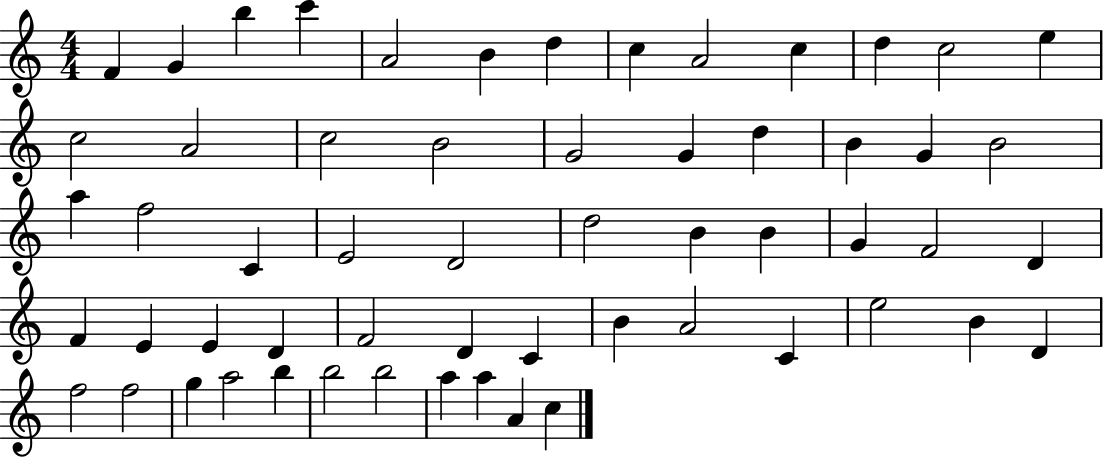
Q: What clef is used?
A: treble